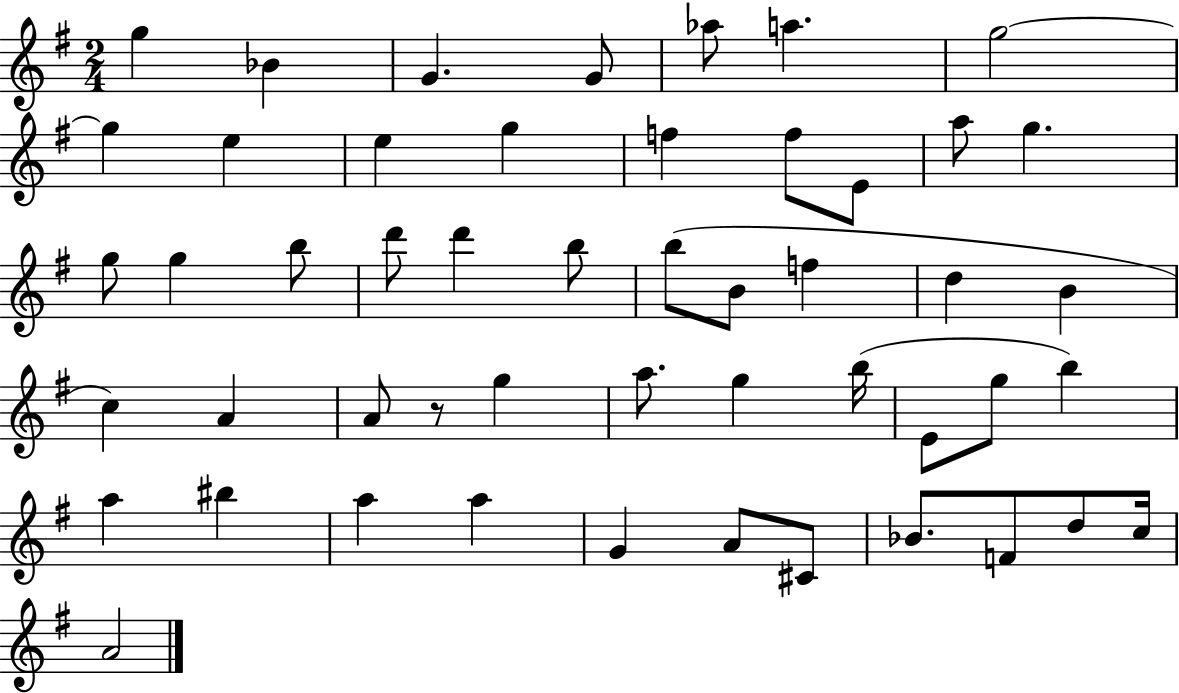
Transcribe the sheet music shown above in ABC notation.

X:1
T:
M:2/4
L:1/8
K:G
g2 _B2 | G3 G | _a =a3 | g4- |
g2 e2 | e2 g2 | =f2 =f E | a g3 |
g g2 b | d' d'2 b | (b B =f2 | d2 B2 |
c2) A2 | A z g2 | a3/2 g2 (b/2 | E g b2) |
a2 ^b2 | a2 a2 | G2 A ^C | _B3/2 =F d c/2 |
A4 |]